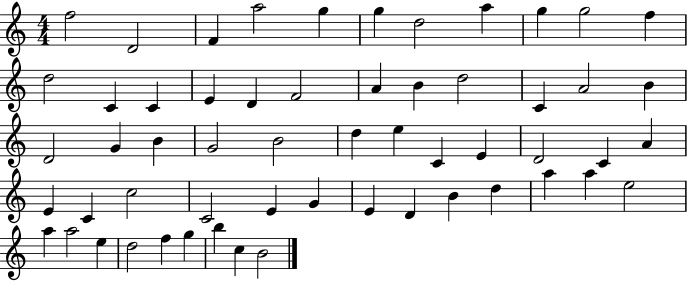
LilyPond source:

{
  \clef treble
  \numericTimeSignature
  \time 4/4
  \key c \major
  f''2 d'2 | f'4 a''2 g''4 | g''4 d''2 a''4 | g''4 g''2 f''4 | \break d''2 c'4 c'4 | e'4 d'4 f'2 | a'4 b'4 d''2 | c'4 a'2 b'4 | \break d'2 g'4 b'4 | g'2 b'2 | d''4 e''4 c'4 e'4 | d'2 c'4 a'4 | \break e'4 c'4 c''2 | c'2 e'4 g'4 | e'4 d'4 b'4 d''4 | a''4 a''4 e''2 | \break a''4 a''2 e''4 | d''2 f''4 g''4 | b''4 c''4 b'2 | \bar "|."
}